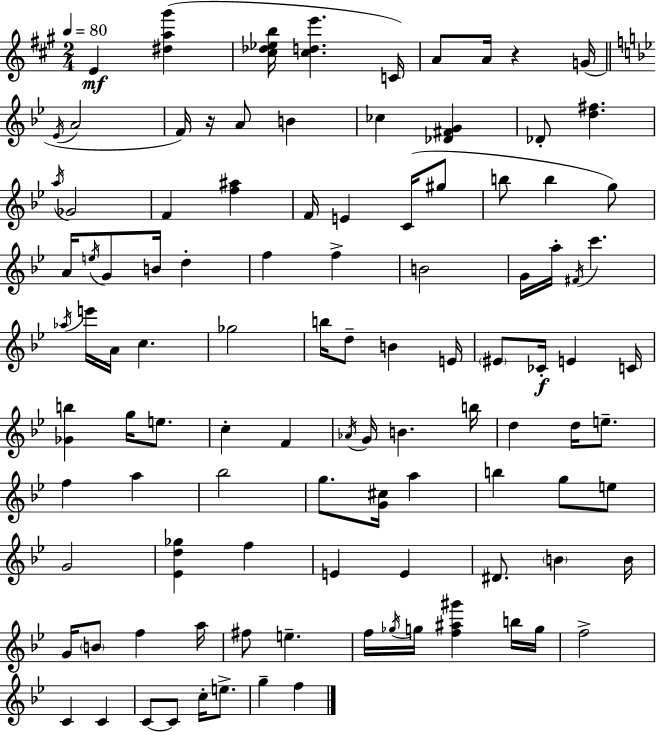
{
  \clef treble
  \numericTimeSignature
  \time 2/4
  \key a \major
  \tempo 4 = 80
  e'4\mf <dis'' a'' gis'''>4( | <cis'' des'' ees'' b''>16 <cis'' d'' e'''>4. c'16) | a'8 a'16 r4 g'16( | \bar "||" \break \key bes \major \acciaccatura { ees'16 } a'2 | f'16) r16 a'8 b'4 | ces''4 <des' fis' g'>4 | des'8-. <d'' fis''>4. | \break \acciaccatura { a''16 } ges'2 | f'4 <f'' ais''>4 | f'16 e'4 c'16( gis''8 | b''8 b''4 g''8) | \break a'16 \acciaccatura { e''16 } g'8 b'16 d''4-. | f''4 f''4-> | b'2 | g'16 a''16-. \acciaccatura { fis'16 } c'''4. | \break \acciaccatura { aes''16 } e'''16 a'16 c''4. | ges''2 | b''16 d''8-- b'4 e'16 | \parenthesize eis'8 ces'16-.\f e'4 c'16 | \break <ges' b''>4 g''16 e''8. | c''4-. f'4 | \acciaccatura { aes'16 } g'16 b'4. b''16 | d''4 d''16 e''8.-- | \break f''4 a''4 | bes''2 | g''8. <g' cis''>16 a''4 | b''4 g''8 e''8 | \break g'2 | <ees' d'' ges''>4 f''4 | e'4 e'4 | dis'8. \parenthesize b'4 b'16 | \break g'16 \parenthesize b'8 f''4 a''16 | fis''8 e''4.-- | f''16 \acciaccatura { ges''16 } g''16 <f'' ais'' gis'''>4 b''16 g''16 | f''2-> | \break c'4 c'4 | c'8~ c'8 c''16-. e''8.-> | g''4-- f''4 | \bar "|."
}